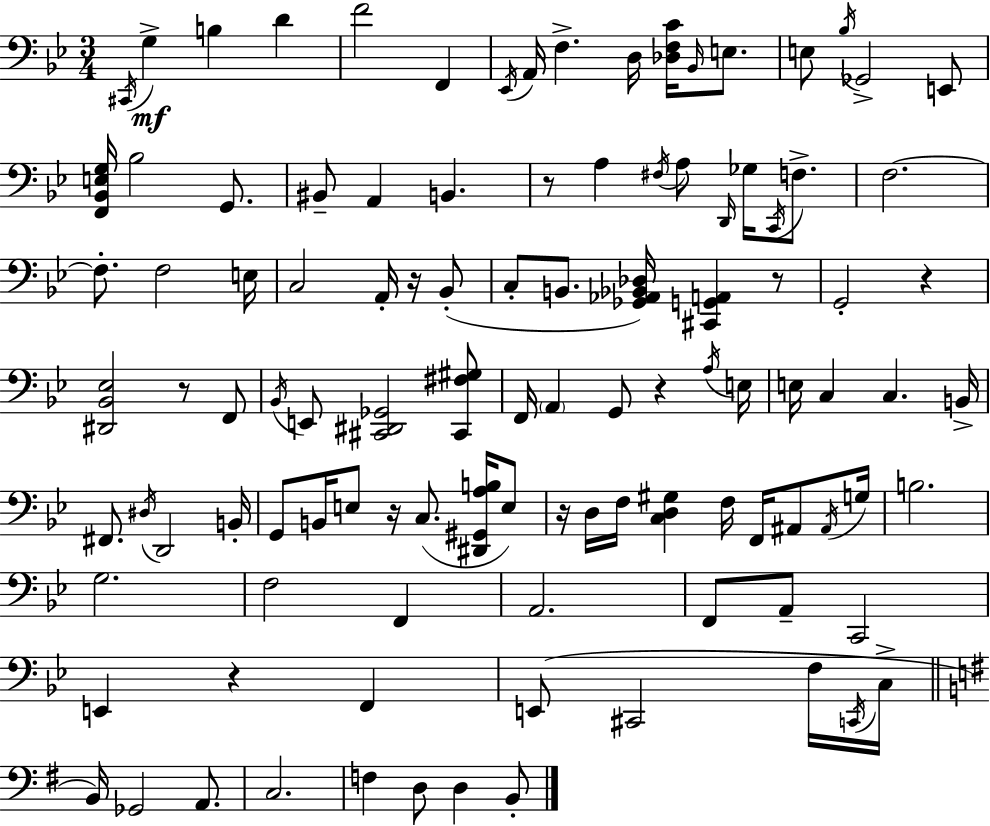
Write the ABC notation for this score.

X:1
T:
M:3/4
L:1/8
K:Gm clef=bass
{/^C,,/2} !mf!!accent!G,2 =B,2 D2 | F4 F,,2 | {/E,,/2} A,,/2 !accent!F,3 D,/2 [_D,F,C]/2 {B,,/2} =E,3/2 | =E, {/B,/2} !accent!_G,,4 =E,, |
[F,,B,,=E,G,]/2 B,4 G,,3/2 | !tenuto!^B,, A,,2 =B,,3 | z A,2 {/^F,/2} A, {D,,/2} _G,/2 {/C,,/2} !accent!=F,3/2 | F,6- |
.F,3/2 F,4 =E,/2 | C,4 .A,,/2 z/2 (.B,, | .C, =B,,3/2 [_G,,_A,,_B,,_D,]/2) [^C,,=G,,=A,,]2 z | .G,,4 z2 |
[^D,,B,,E,]4 z F,, | {/B,,/2} =E,, [^C,,^D,,_G,,]4 [^C,,^F,^G,] | F,,/2 A,,2 G,, z2 {/A,/2} =E,/2 | =E,/2 C,2 C,3 !accent!=B,,/2 |
^F,,3/2 {/^D,/2} =D,,4 .=B,,/2 | G,, =B,,/2 =E, z/2 (C,3/2 [^D,,^G,,A,=B,]/2 =E,) | z/2 D,/2 F,/2 [C,D,^G,]2 F,/2 F,,/2 ^A,, {/^A,,/2} =G,/2 | =B,6 |
G,6 | F,4 F,,2 | A,,6 | F,, !tenuto!A,, C,,4 |
=E,,2 z2 F,,2 | (=E,, ^C,,4 F,/2 {/=C,,/2} !accent!=C,/2 ||
K:Em clef=bass
B,,/2) _G,,4 A,,3/2 | C,6 | =F,2 D, D,2 .B,, |]